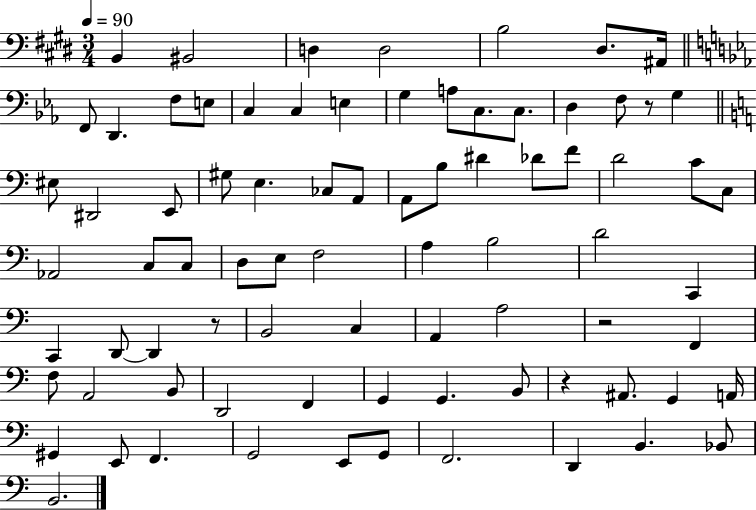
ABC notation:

X:1
T:
M:3/4
L:1/8
Q:1/4=90
K:E clef=bass
B,,2 ^B,,4 | =D,2 =D,4 | B,4 D,3/2 ^A,,/2 ||
K:Cm clef=bass
F,, D,,3 F, =E, | C,2 C,2 =E,2 | G,2 =A, C,3/2 C,3/2 | D,2 F, z G,2 ||
K:Am clef=bass
^E, ^D,,4 =E,, | ^G, E,3 _C, A,, | A,, B, ^D2 _D F | D4 C C, |
_A,,4 C, C, | D, E, F,4 | A,2 B,4 | D4 C,,2 |
C,,2 D,,- D,,2 z | B,,4 C,2 | A,,2 A,4 | z4 F,,2 |
F, A,,4 B,, | D,,4 F,,2 | G,,2 G,,3 B,, | z2 ^A,,3/2 G,,2 =A,,/2 |
^G,,2 E,, F,,3 | G,,4 E,, G,, | F,,6 | D,,2 B,,3 _B,, |
B,,6 |]